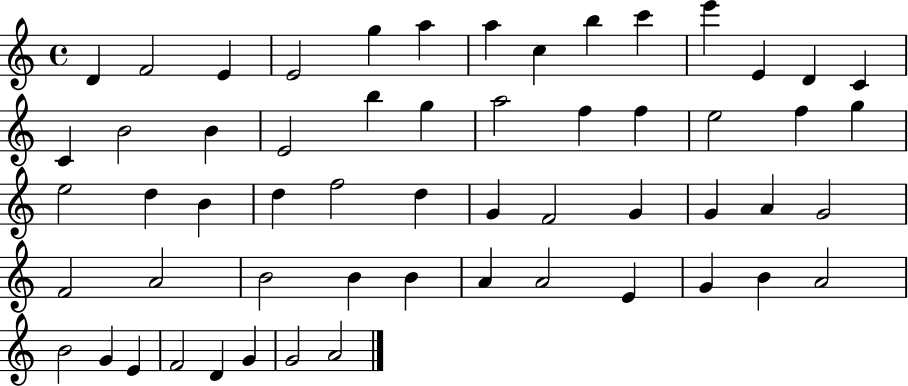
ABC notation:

X:1
T:
M:C
L:1/8
K:C
D2 F4 E2 | E4 g2 a2 | a2 c2 b2 c'2 | e'2 E2 D2 C2 |
C2 B4 B2 | E4 b2 g2 | a4 f2 f2 | e4 f2 g2 |
e4 d2 B2 | d2 f4 d2 | G2 F4 G2 | G2 A2 G4 |
F4 A4 | B4 B2 B2 | A2 A4 E2 | G2 B2 A4 |
B4 G2 E2 | F4 D2 G2 | G4 A4 |]